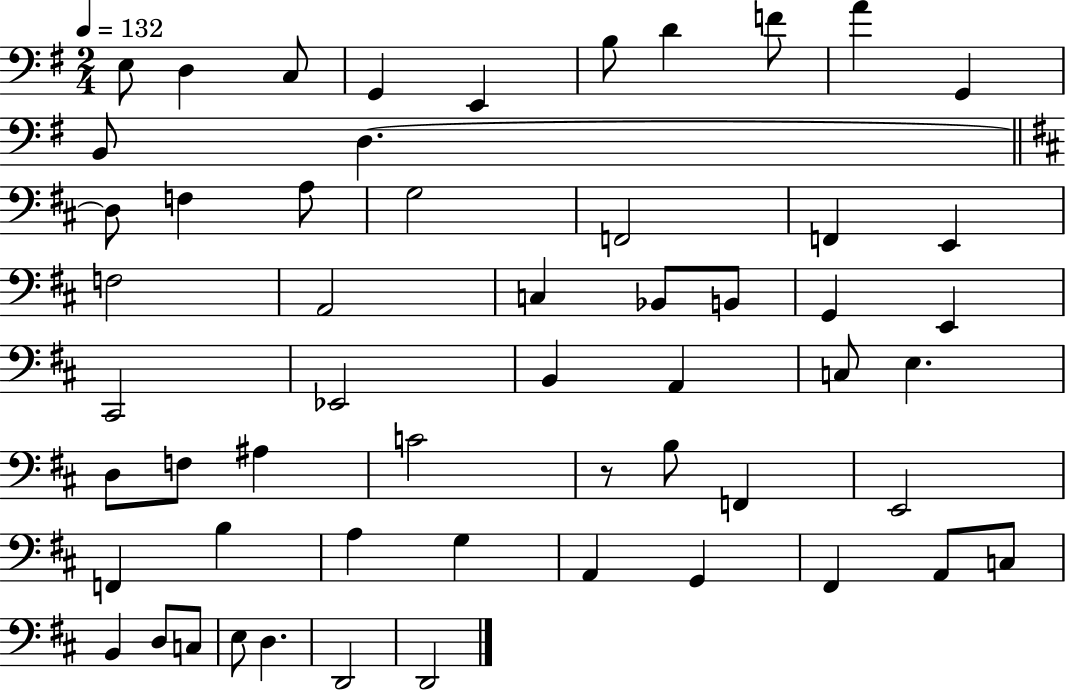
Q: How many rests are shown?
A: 1